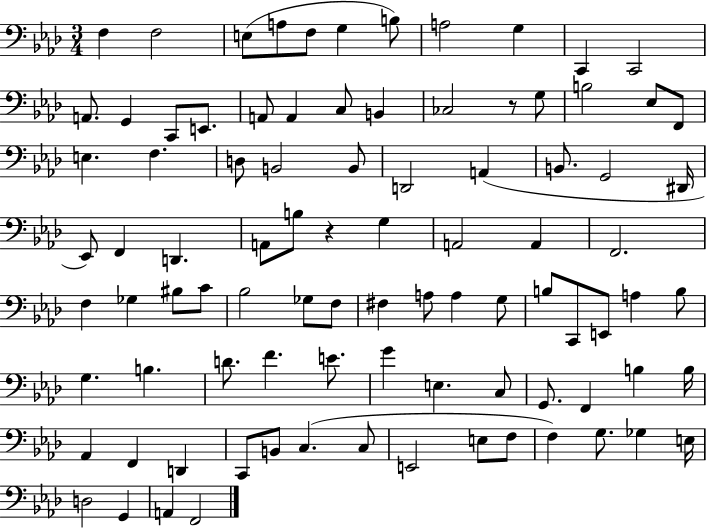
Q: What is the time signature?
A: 3/4